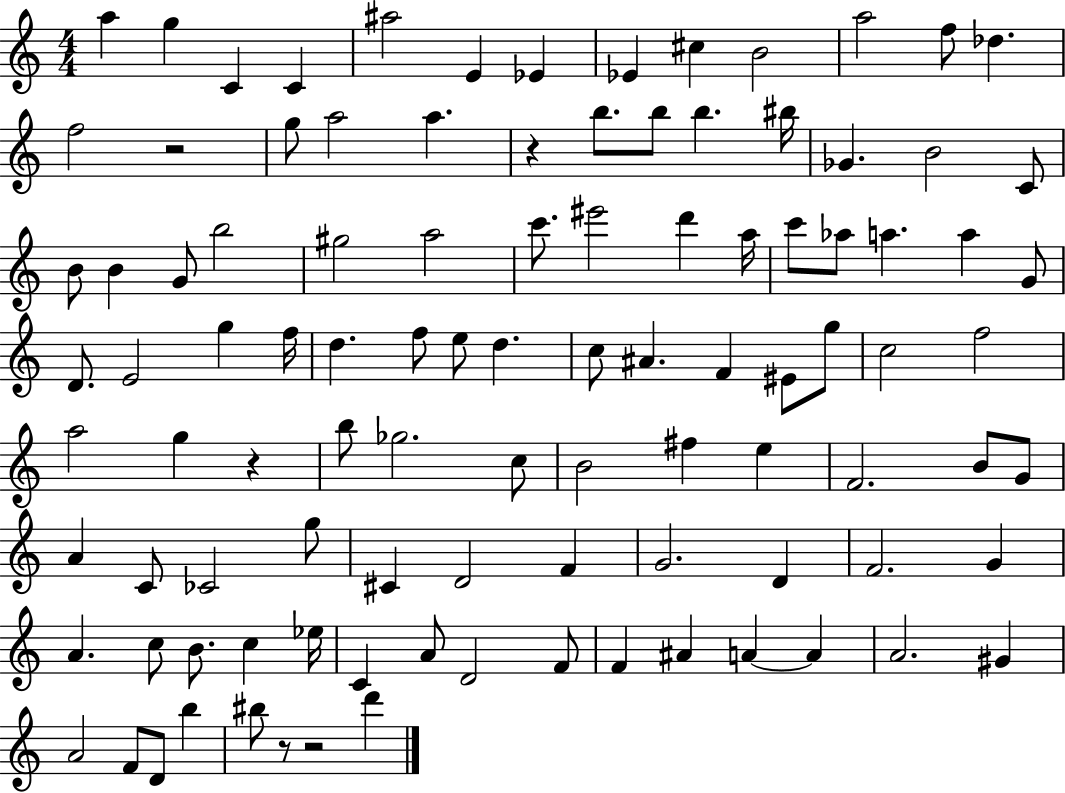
{
  \clef treble
  \numericTimeSignature
  \time 4/4
  \key c \major
  a''4 g''4 c'4 c'4 | ais''2 e'4 ees'4 | ees'4 cis''4 b'2 | a''2 f''8 des''4. | \break f''2 r2 | g''8 a''2 a''4. | r4 b''8. b''8 b''4. bis''16 | ges'4. b'2 c'8 | \break b'8 b'4 g'8 b''2 | gis''2 a''2 | c'''8. eis'''2 d'''4 a''16 | c'''8 aes''8 a''4. a''4 g'8 | \break d'8. e'2 g''4 f''16 | d''4. f''8 e''8 d''4. | c''8 ais'4. f'4 eis'8 g''8 | c''2 f''2 | \break a''2 g''4 r4 | b''8 ges''2. c''8 | b'2 fis''4 e''4 | f'2. b'8 g'8 | \break a'4 c'8 ces'2 g''8 | cis'4 d'2 f'4 | g'2. d'4 | f'2. g'4 | \break a'4. c''8 b'8. c''4 ees''16 | c'4 a'8 d'2 f'8 | f'4 ais'4 a'4~ a'4 | a'2. gis'4 | \break a'2 f'8 d'8 b''4 | bis''8 r8 r2 d'''4 | \bar "|."
}